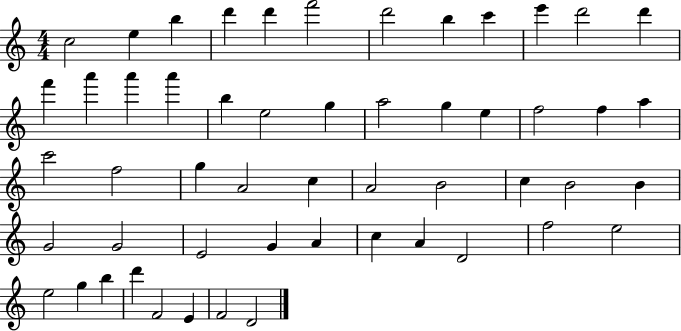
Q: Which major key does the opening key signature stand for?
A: C major